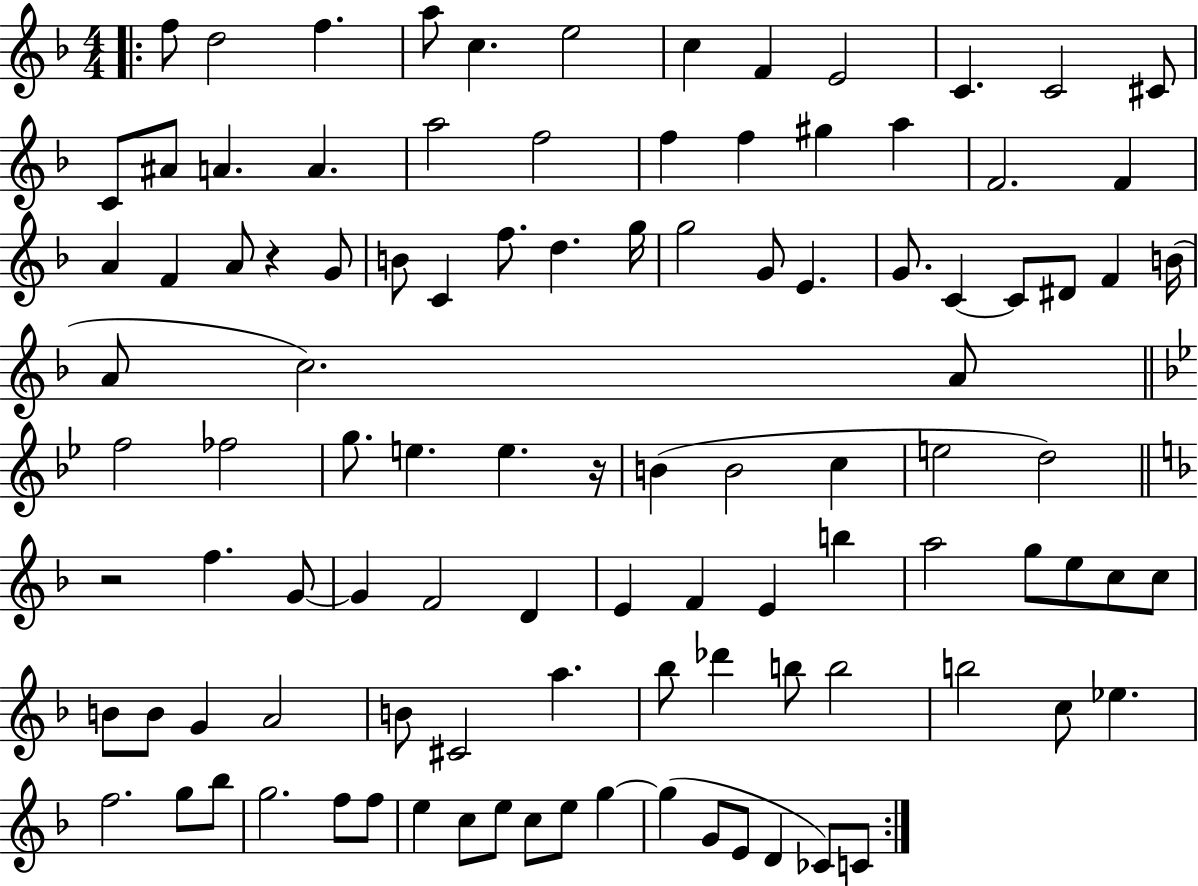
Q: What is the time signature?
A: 4/4